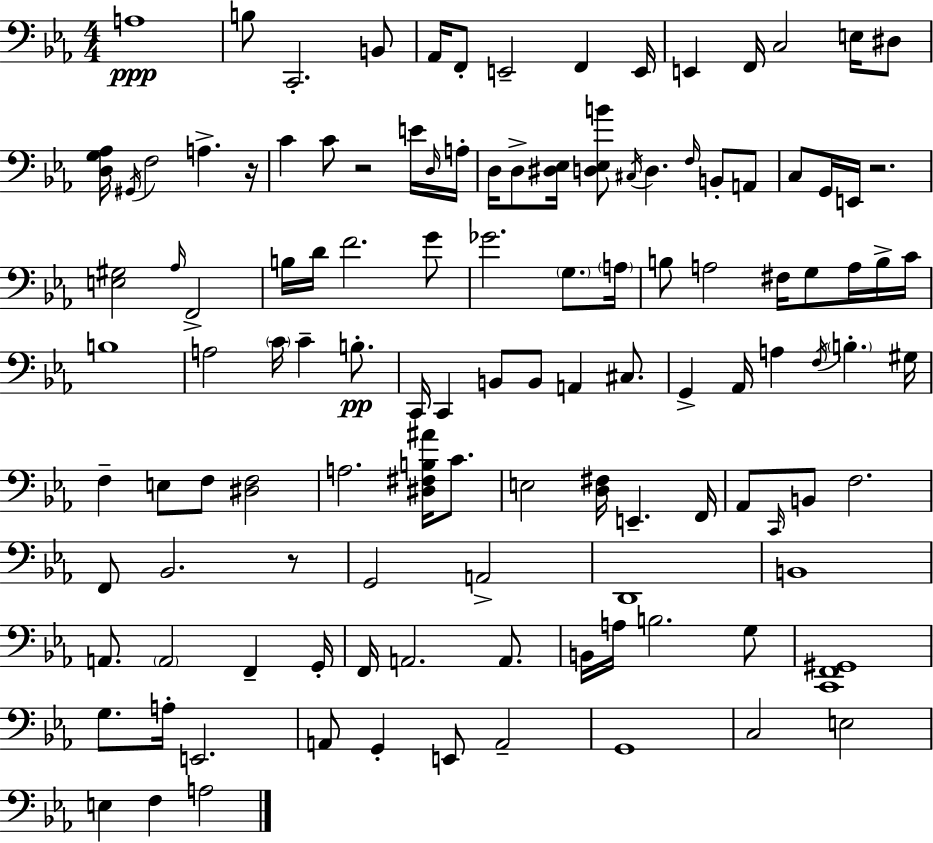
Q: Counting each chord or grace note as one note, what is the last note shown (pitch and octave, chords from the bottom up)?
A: A3